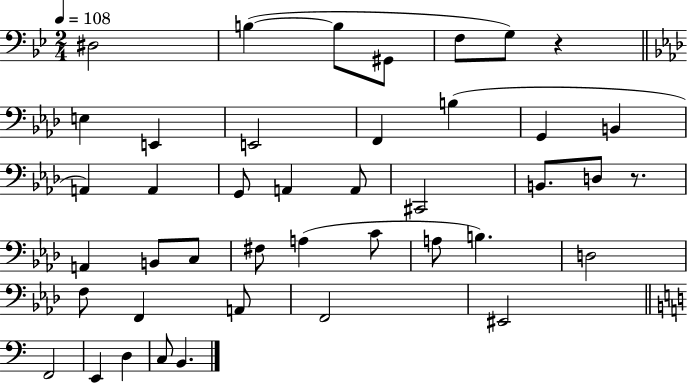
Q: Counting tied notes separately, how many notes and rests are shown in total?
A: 42